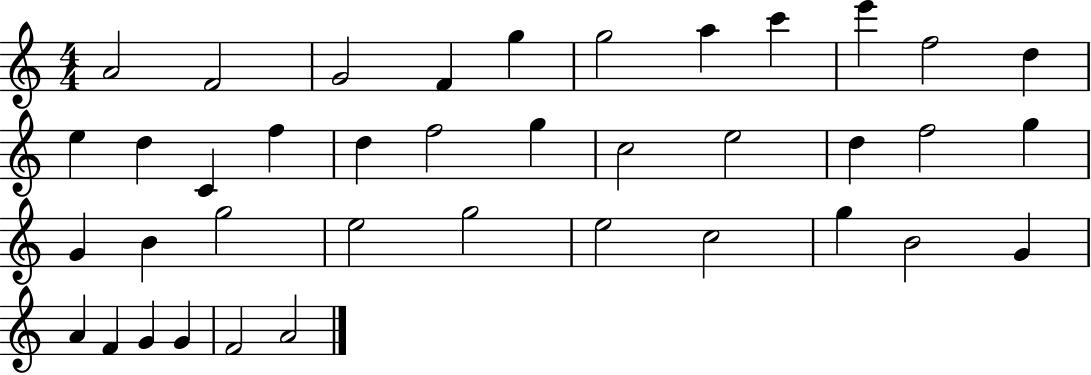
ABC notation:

X:1
T:
M:4/4
L:1/8
K:C
A4 F4 | G4 F2 g2 | g4 a2 c'2 | e'2 f4 d2 |
e2 d2 C2 f2 | d2 f4 g2 | c4 e4 | d2 f4 g2 |
G2 B2 g4 | e4 g4 | e4 c4 | g2 B4 G2 |
A2 F2 G2 G2 | F4 A4 |]